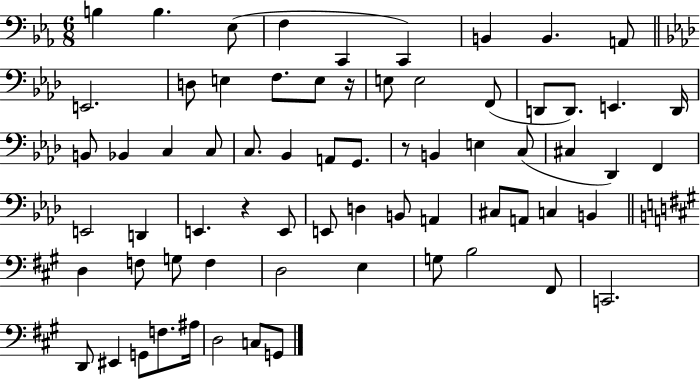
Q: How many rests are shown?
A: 3